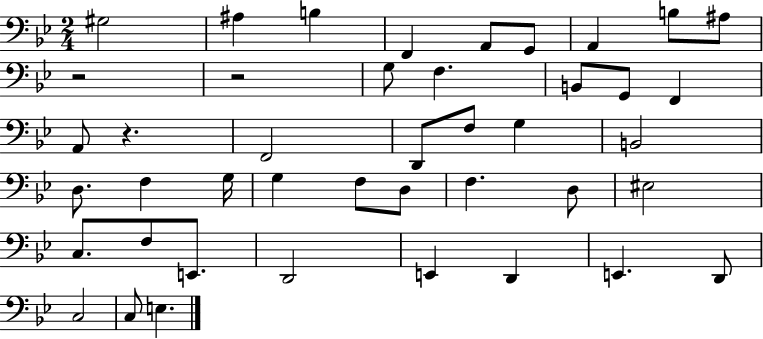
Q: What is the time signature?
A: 2/4